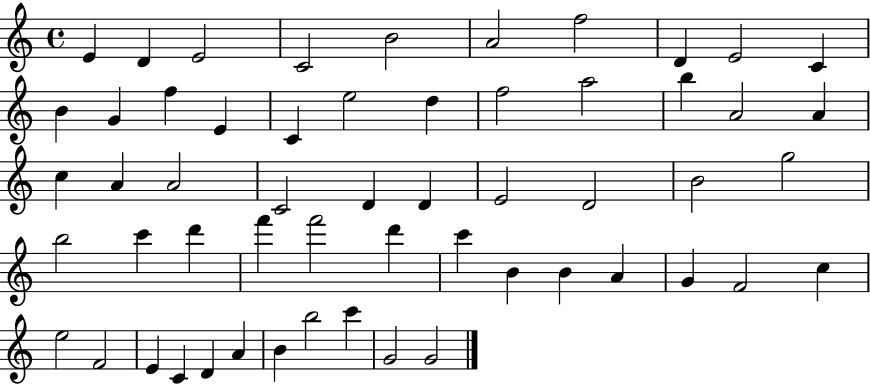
X:1
T:
M:C
L:1/8
K:C
E2 D2 E4 | C4 B4 | A4 f4 | D2 E4 C2 |
B2 G2 f2 E2 | C2 e4 d2 | f4 a4 | b2 A4 A2 |
c2 A2 A4 | C4 D2 D2 | E4 D4 | B4 g4 |
b4 c'2 d'2 | f'2 f'4 d'2 | c'2 B2 B2 A2 | G2 F4 c2 |
e4 F4 | E2 C2 D2 A2 | B2 b4 c'2 | G4 G4 |]